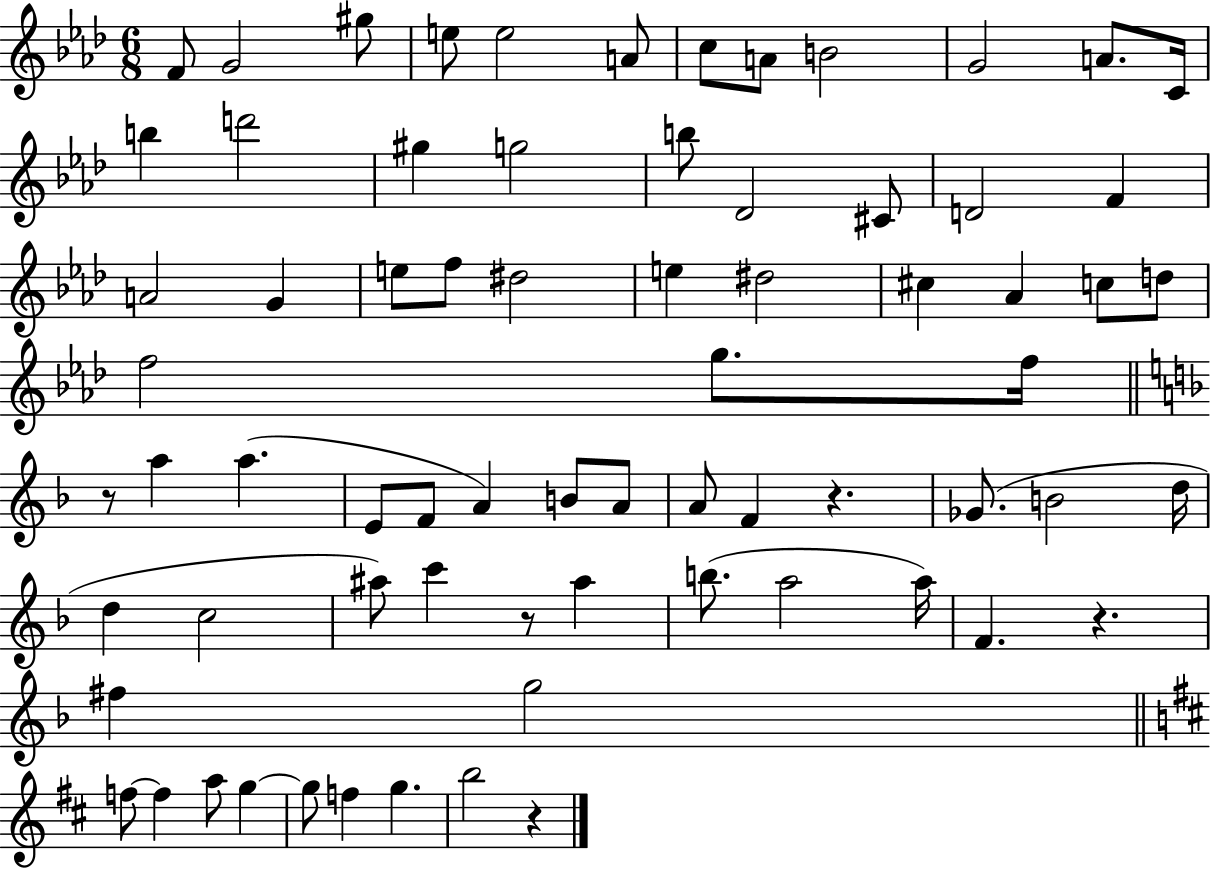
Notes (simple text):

F4/e G4/h G#5/e E5/e E5/h A4/e C5/e A4/e B4/h G4/h A4/e. C4/s B5/q D6/h G#5/q G5/h B5/e Db4/h C#4/e D4/h F4/q A4/h G4/q E5/e F5/e D#5/h E5/q D#5/h C#5/q Ab4/q C5/e D5/e F5/h G5/e. F5/s R/e A5/q A5/q. E4/e F4/e A4/q B4/e A4/e A4/e F4/q R/q. Gb4/e. B4/h D5/s D5/q C5/h A#5/e C6/q R/e A#5/q B5/e. A5/h A5/s F4/q. R/q. F#5/q G5/h F5/e F5/q A5/e G5/q G5/e F5/q G5/q. B5/h R/q